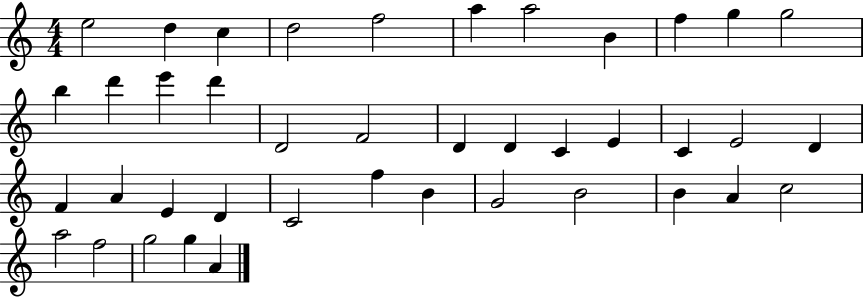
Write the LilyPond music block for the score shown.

{
  \clef treble
  \numericTimeSignature
  \time 4/4
  \key c \major
  e''2 d''4 c''4 | d''2 f''2 | a''4 a''2 b'4 | f''4 g''4 g''2 | \break b''4 d'''4 e'''4 d'''4 | d'2 f'2 | d'4 d'4 c'4 e'4 | c'4 e'2 d'4 | \break f'4 a'4 e'4 d'4 | c'2 f''4 b'4 | g'2 b'2 | b'4 a'4 c''2 | \break a''2 f''2 | g''2 g''4 a'4 | \bar "|."
}